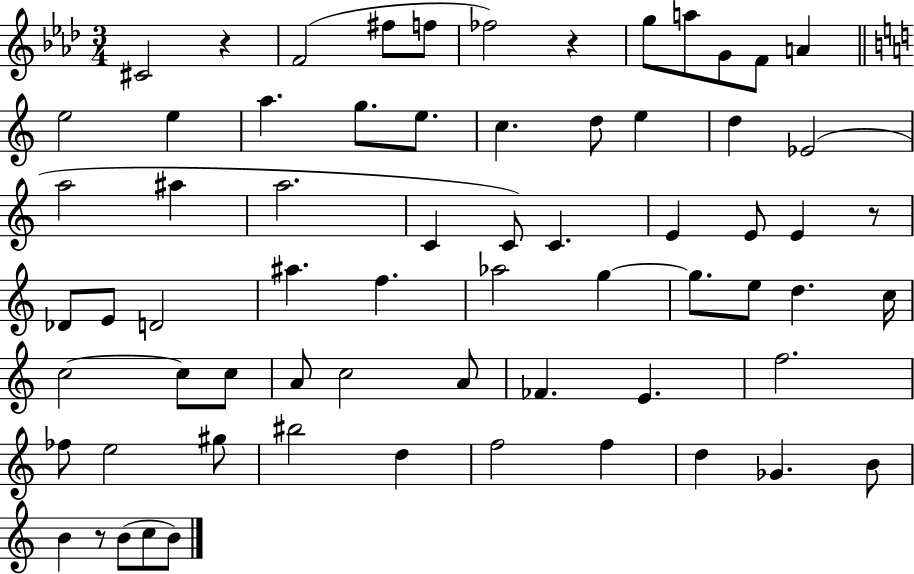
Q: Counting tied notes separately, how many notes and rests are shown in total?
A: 67